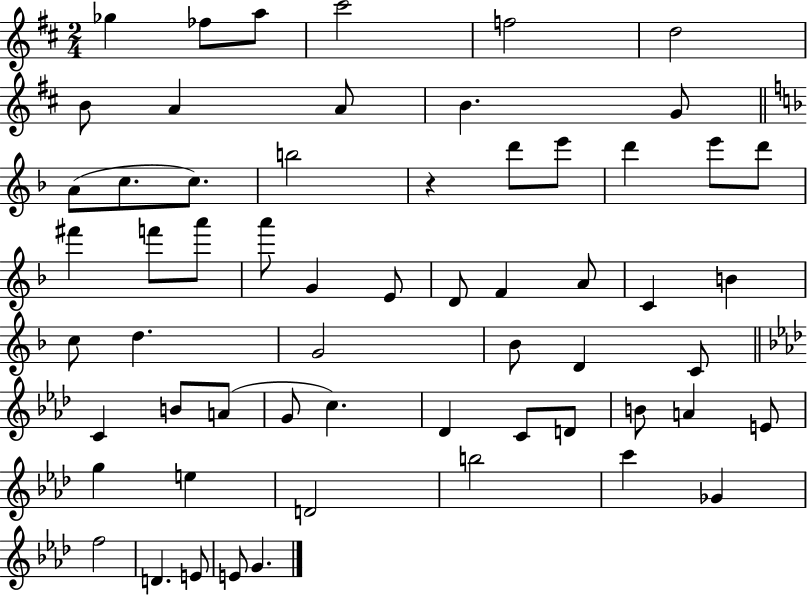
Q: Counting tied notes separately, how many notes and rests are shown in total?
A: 60